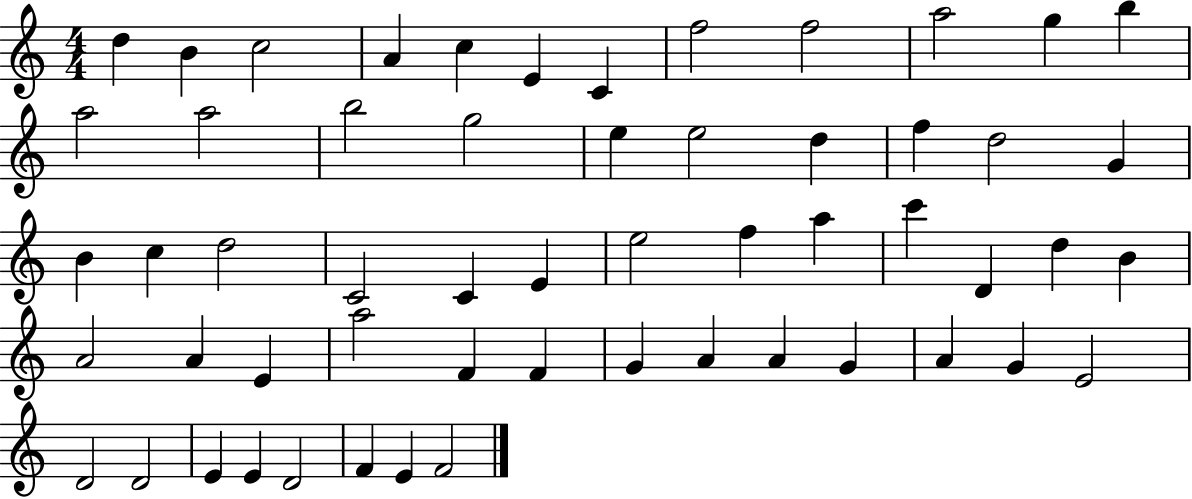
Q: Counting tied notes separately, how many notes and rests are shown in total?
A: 56